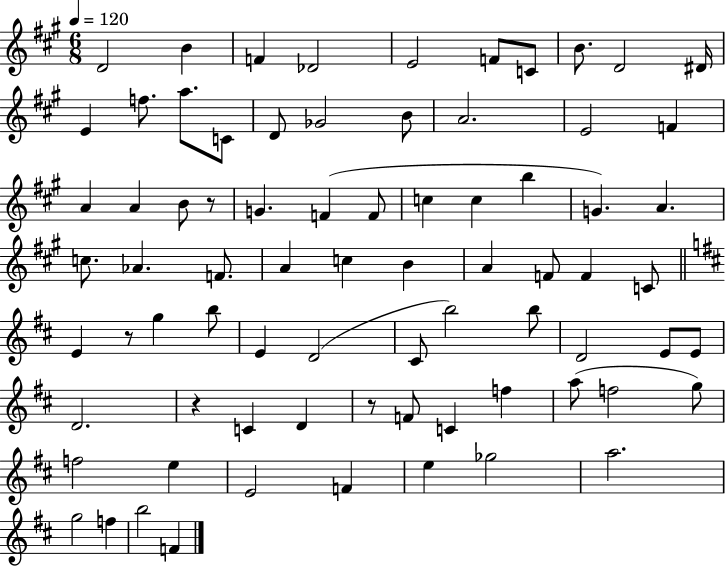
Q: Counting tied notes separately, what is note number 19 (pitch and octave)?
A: E4